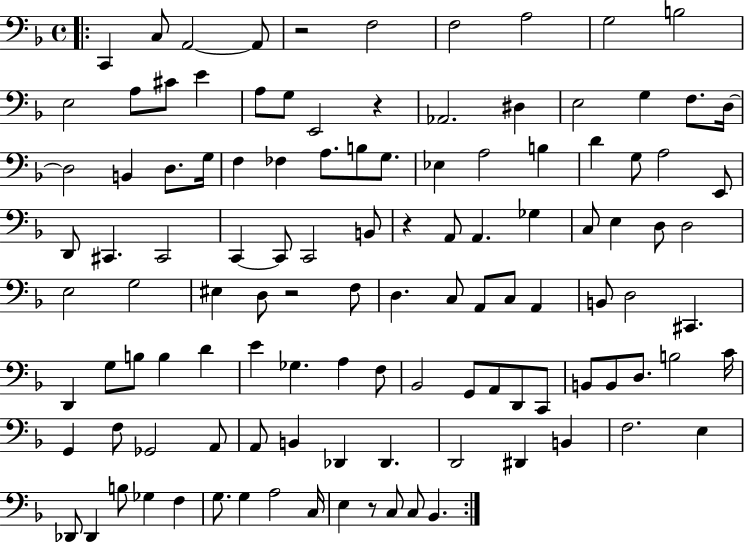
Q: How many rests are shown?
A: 5